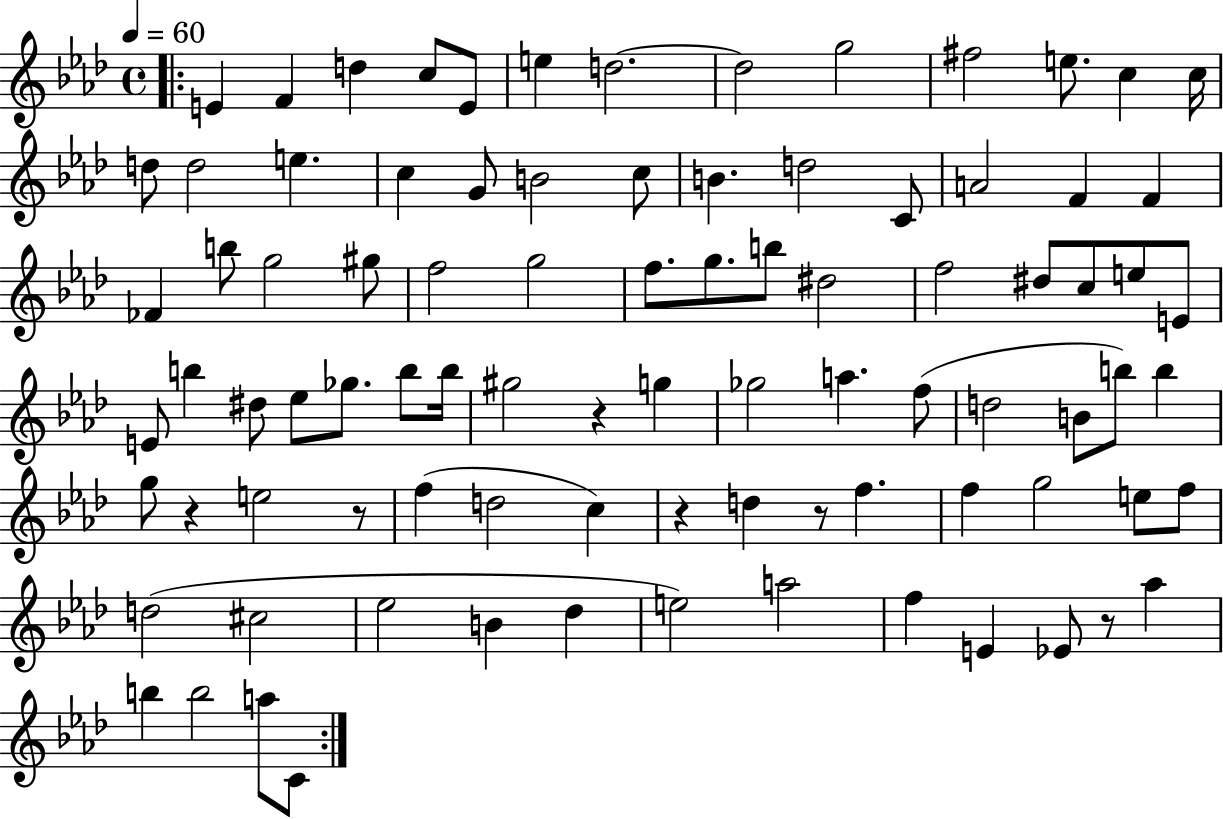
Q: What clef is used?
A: treble